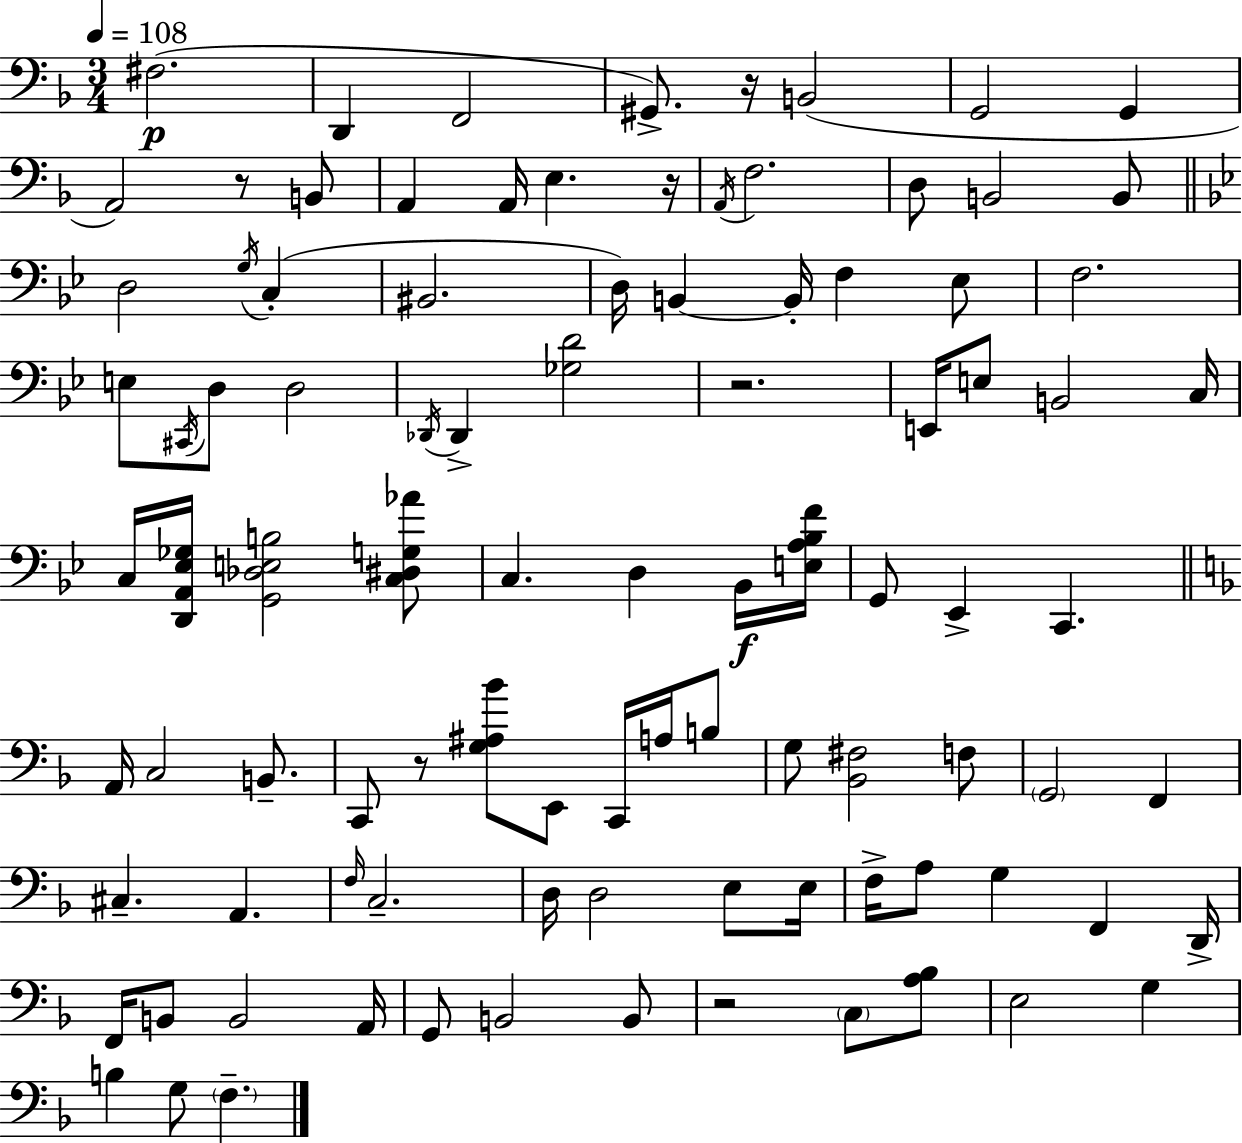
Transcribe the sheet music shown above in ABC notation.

X:1
T:
M:3/4
L:1/8
Q:1/4=108
K:Dm clef=bass
(!p!^F,6 | D,,2 F,,4 | !accent!^G,,3/2) z/2 (=B,,4 | G,,4 G,,2 |
A,,4) z =B,, | A,,2 A,,/2 E,3 z/2 | {/A,,/2} F,6 | D, =B,,4 =B,, ||
K:Bb clef=bass
D,4 {/G,/2} (.C,2 | ^B,,6 | D,/2) =B,,2- .=B,,/2 F,2 E, | F,6 |
=E, {/^C,,/2} D, D,4 | {/_D,,/2} !accent!_D,,2 [_G,=D]4 | z6 | =E,,/2 =E, =B,,4 C,/2 |
C,/2 [D,,A,,E,_G,]/2 [=G,,_D,=E,=B,]4 [C,^D,=G,_A] | C,3 D,2 !f!B,,/2 [=E,A,B,F]/2 | G,, !accent!E,,2 C,,3 ||
K:F clef=bass
A,,/2 C,4 !tenuto!=B,,3/2 | C,, z [G,^A,B] E,, C,,/2 =A,/2 =B, | G, [B,,^F,]4 =F, | G,,4 F,,2 |
!tenuto!^C,3 A,,3 | {F,/2} !tenuto!C,6 | D,/2 D,4 E, E,/2 | !accent!F,/2 A, G,2 F,,2 !accent!D,,/2 |
F,,/2 =B,, =B,,4 A,,/2 | G,, =B,,4 =B,, | z4 C, [A,B,] | E,4 G,2 |
=B,2 G, !tenuto!F,3 |]